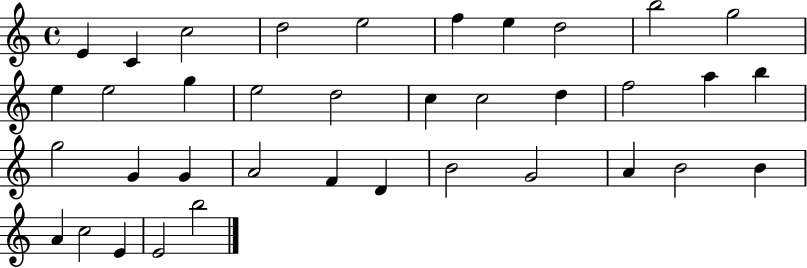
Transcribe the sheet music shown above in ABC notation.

X:1
T:
M:C
L:1/8
K:C
E2 C2 c4 | d4 e4 | f2 e2 d4 | b4 g4 |
e2 e4 g2 | e4 d4 | c2 c4 d2 | f4 a2 b2 |
g4 G2 G2 | A4 F2 D2 | B4 G4 | A2 B4 B2 |
A2 c4 E2 | E4 b4 |]